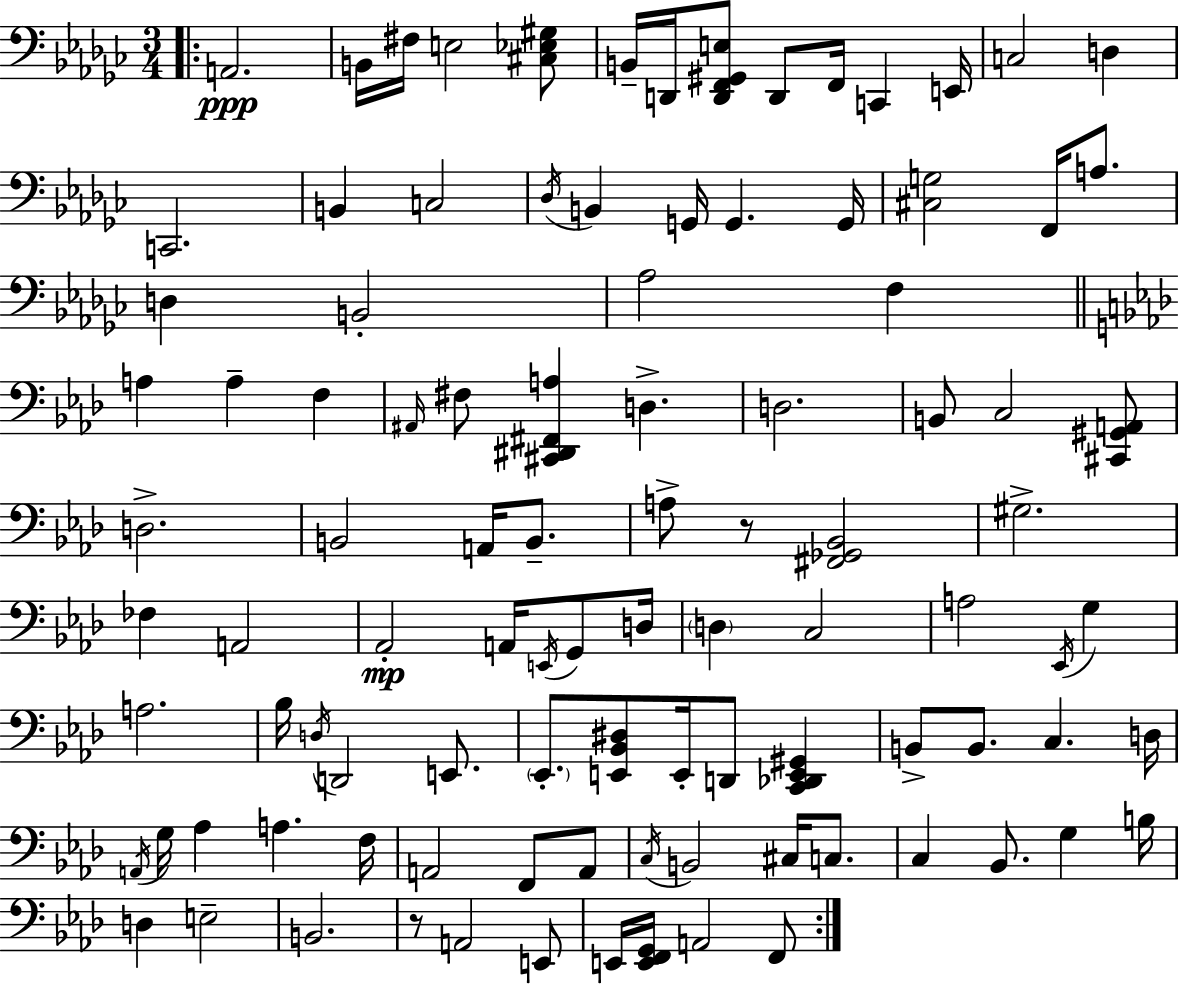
A2/h. B2/s F#3/s E3/h [C#3,Eb3,G#3]/e B2/s D2/s [D2,F2,G#2,E3]/e D2/e F2/s C2/q E2/s C3/h D3/q C2/h. B2/q C3/h {Db3/s} B2/q G2/s G2/q. G2/s [C#3,G3]/h F2/s A3/e. D3/q B2/h Ab3/h F3/q A3/q A3/q F3/q {A#2/s} F#3/e [C#2,D#2,F#2,A3]/q D3/q. D3/h. B2/e C3/h [C#2,G#2,A2]/e D3/h. B2/h A2/s B2/e. A3/e R/e [F#2,Gb2,Bb2]/h G#3/h. Fb3/q A2/h Ab2/h A2/s {E2/s} G2/e D3/s D3/q C3/h A3/h {Eb2/s} G3/q A3/h. Bb3/s {D3/s} D2/h E2/e. Eb2/e. [E2,Bb2,D#3]/e E2/s D2/e [C2,Db2,E2,G#2]/q B2/e B2/e. C3/q. D3/s {A2/s} G3/s Ab3/q A3/q. F3/s A2/h F2/e A2/e {C3/s} B2/h C#3/s C3/e. C3/q Bb2/e. G3/q B3/s D3/q E3/h B2/h. R/e A2/h E2/e E2/s [E2,F2,G2]/s A2/h F2/e